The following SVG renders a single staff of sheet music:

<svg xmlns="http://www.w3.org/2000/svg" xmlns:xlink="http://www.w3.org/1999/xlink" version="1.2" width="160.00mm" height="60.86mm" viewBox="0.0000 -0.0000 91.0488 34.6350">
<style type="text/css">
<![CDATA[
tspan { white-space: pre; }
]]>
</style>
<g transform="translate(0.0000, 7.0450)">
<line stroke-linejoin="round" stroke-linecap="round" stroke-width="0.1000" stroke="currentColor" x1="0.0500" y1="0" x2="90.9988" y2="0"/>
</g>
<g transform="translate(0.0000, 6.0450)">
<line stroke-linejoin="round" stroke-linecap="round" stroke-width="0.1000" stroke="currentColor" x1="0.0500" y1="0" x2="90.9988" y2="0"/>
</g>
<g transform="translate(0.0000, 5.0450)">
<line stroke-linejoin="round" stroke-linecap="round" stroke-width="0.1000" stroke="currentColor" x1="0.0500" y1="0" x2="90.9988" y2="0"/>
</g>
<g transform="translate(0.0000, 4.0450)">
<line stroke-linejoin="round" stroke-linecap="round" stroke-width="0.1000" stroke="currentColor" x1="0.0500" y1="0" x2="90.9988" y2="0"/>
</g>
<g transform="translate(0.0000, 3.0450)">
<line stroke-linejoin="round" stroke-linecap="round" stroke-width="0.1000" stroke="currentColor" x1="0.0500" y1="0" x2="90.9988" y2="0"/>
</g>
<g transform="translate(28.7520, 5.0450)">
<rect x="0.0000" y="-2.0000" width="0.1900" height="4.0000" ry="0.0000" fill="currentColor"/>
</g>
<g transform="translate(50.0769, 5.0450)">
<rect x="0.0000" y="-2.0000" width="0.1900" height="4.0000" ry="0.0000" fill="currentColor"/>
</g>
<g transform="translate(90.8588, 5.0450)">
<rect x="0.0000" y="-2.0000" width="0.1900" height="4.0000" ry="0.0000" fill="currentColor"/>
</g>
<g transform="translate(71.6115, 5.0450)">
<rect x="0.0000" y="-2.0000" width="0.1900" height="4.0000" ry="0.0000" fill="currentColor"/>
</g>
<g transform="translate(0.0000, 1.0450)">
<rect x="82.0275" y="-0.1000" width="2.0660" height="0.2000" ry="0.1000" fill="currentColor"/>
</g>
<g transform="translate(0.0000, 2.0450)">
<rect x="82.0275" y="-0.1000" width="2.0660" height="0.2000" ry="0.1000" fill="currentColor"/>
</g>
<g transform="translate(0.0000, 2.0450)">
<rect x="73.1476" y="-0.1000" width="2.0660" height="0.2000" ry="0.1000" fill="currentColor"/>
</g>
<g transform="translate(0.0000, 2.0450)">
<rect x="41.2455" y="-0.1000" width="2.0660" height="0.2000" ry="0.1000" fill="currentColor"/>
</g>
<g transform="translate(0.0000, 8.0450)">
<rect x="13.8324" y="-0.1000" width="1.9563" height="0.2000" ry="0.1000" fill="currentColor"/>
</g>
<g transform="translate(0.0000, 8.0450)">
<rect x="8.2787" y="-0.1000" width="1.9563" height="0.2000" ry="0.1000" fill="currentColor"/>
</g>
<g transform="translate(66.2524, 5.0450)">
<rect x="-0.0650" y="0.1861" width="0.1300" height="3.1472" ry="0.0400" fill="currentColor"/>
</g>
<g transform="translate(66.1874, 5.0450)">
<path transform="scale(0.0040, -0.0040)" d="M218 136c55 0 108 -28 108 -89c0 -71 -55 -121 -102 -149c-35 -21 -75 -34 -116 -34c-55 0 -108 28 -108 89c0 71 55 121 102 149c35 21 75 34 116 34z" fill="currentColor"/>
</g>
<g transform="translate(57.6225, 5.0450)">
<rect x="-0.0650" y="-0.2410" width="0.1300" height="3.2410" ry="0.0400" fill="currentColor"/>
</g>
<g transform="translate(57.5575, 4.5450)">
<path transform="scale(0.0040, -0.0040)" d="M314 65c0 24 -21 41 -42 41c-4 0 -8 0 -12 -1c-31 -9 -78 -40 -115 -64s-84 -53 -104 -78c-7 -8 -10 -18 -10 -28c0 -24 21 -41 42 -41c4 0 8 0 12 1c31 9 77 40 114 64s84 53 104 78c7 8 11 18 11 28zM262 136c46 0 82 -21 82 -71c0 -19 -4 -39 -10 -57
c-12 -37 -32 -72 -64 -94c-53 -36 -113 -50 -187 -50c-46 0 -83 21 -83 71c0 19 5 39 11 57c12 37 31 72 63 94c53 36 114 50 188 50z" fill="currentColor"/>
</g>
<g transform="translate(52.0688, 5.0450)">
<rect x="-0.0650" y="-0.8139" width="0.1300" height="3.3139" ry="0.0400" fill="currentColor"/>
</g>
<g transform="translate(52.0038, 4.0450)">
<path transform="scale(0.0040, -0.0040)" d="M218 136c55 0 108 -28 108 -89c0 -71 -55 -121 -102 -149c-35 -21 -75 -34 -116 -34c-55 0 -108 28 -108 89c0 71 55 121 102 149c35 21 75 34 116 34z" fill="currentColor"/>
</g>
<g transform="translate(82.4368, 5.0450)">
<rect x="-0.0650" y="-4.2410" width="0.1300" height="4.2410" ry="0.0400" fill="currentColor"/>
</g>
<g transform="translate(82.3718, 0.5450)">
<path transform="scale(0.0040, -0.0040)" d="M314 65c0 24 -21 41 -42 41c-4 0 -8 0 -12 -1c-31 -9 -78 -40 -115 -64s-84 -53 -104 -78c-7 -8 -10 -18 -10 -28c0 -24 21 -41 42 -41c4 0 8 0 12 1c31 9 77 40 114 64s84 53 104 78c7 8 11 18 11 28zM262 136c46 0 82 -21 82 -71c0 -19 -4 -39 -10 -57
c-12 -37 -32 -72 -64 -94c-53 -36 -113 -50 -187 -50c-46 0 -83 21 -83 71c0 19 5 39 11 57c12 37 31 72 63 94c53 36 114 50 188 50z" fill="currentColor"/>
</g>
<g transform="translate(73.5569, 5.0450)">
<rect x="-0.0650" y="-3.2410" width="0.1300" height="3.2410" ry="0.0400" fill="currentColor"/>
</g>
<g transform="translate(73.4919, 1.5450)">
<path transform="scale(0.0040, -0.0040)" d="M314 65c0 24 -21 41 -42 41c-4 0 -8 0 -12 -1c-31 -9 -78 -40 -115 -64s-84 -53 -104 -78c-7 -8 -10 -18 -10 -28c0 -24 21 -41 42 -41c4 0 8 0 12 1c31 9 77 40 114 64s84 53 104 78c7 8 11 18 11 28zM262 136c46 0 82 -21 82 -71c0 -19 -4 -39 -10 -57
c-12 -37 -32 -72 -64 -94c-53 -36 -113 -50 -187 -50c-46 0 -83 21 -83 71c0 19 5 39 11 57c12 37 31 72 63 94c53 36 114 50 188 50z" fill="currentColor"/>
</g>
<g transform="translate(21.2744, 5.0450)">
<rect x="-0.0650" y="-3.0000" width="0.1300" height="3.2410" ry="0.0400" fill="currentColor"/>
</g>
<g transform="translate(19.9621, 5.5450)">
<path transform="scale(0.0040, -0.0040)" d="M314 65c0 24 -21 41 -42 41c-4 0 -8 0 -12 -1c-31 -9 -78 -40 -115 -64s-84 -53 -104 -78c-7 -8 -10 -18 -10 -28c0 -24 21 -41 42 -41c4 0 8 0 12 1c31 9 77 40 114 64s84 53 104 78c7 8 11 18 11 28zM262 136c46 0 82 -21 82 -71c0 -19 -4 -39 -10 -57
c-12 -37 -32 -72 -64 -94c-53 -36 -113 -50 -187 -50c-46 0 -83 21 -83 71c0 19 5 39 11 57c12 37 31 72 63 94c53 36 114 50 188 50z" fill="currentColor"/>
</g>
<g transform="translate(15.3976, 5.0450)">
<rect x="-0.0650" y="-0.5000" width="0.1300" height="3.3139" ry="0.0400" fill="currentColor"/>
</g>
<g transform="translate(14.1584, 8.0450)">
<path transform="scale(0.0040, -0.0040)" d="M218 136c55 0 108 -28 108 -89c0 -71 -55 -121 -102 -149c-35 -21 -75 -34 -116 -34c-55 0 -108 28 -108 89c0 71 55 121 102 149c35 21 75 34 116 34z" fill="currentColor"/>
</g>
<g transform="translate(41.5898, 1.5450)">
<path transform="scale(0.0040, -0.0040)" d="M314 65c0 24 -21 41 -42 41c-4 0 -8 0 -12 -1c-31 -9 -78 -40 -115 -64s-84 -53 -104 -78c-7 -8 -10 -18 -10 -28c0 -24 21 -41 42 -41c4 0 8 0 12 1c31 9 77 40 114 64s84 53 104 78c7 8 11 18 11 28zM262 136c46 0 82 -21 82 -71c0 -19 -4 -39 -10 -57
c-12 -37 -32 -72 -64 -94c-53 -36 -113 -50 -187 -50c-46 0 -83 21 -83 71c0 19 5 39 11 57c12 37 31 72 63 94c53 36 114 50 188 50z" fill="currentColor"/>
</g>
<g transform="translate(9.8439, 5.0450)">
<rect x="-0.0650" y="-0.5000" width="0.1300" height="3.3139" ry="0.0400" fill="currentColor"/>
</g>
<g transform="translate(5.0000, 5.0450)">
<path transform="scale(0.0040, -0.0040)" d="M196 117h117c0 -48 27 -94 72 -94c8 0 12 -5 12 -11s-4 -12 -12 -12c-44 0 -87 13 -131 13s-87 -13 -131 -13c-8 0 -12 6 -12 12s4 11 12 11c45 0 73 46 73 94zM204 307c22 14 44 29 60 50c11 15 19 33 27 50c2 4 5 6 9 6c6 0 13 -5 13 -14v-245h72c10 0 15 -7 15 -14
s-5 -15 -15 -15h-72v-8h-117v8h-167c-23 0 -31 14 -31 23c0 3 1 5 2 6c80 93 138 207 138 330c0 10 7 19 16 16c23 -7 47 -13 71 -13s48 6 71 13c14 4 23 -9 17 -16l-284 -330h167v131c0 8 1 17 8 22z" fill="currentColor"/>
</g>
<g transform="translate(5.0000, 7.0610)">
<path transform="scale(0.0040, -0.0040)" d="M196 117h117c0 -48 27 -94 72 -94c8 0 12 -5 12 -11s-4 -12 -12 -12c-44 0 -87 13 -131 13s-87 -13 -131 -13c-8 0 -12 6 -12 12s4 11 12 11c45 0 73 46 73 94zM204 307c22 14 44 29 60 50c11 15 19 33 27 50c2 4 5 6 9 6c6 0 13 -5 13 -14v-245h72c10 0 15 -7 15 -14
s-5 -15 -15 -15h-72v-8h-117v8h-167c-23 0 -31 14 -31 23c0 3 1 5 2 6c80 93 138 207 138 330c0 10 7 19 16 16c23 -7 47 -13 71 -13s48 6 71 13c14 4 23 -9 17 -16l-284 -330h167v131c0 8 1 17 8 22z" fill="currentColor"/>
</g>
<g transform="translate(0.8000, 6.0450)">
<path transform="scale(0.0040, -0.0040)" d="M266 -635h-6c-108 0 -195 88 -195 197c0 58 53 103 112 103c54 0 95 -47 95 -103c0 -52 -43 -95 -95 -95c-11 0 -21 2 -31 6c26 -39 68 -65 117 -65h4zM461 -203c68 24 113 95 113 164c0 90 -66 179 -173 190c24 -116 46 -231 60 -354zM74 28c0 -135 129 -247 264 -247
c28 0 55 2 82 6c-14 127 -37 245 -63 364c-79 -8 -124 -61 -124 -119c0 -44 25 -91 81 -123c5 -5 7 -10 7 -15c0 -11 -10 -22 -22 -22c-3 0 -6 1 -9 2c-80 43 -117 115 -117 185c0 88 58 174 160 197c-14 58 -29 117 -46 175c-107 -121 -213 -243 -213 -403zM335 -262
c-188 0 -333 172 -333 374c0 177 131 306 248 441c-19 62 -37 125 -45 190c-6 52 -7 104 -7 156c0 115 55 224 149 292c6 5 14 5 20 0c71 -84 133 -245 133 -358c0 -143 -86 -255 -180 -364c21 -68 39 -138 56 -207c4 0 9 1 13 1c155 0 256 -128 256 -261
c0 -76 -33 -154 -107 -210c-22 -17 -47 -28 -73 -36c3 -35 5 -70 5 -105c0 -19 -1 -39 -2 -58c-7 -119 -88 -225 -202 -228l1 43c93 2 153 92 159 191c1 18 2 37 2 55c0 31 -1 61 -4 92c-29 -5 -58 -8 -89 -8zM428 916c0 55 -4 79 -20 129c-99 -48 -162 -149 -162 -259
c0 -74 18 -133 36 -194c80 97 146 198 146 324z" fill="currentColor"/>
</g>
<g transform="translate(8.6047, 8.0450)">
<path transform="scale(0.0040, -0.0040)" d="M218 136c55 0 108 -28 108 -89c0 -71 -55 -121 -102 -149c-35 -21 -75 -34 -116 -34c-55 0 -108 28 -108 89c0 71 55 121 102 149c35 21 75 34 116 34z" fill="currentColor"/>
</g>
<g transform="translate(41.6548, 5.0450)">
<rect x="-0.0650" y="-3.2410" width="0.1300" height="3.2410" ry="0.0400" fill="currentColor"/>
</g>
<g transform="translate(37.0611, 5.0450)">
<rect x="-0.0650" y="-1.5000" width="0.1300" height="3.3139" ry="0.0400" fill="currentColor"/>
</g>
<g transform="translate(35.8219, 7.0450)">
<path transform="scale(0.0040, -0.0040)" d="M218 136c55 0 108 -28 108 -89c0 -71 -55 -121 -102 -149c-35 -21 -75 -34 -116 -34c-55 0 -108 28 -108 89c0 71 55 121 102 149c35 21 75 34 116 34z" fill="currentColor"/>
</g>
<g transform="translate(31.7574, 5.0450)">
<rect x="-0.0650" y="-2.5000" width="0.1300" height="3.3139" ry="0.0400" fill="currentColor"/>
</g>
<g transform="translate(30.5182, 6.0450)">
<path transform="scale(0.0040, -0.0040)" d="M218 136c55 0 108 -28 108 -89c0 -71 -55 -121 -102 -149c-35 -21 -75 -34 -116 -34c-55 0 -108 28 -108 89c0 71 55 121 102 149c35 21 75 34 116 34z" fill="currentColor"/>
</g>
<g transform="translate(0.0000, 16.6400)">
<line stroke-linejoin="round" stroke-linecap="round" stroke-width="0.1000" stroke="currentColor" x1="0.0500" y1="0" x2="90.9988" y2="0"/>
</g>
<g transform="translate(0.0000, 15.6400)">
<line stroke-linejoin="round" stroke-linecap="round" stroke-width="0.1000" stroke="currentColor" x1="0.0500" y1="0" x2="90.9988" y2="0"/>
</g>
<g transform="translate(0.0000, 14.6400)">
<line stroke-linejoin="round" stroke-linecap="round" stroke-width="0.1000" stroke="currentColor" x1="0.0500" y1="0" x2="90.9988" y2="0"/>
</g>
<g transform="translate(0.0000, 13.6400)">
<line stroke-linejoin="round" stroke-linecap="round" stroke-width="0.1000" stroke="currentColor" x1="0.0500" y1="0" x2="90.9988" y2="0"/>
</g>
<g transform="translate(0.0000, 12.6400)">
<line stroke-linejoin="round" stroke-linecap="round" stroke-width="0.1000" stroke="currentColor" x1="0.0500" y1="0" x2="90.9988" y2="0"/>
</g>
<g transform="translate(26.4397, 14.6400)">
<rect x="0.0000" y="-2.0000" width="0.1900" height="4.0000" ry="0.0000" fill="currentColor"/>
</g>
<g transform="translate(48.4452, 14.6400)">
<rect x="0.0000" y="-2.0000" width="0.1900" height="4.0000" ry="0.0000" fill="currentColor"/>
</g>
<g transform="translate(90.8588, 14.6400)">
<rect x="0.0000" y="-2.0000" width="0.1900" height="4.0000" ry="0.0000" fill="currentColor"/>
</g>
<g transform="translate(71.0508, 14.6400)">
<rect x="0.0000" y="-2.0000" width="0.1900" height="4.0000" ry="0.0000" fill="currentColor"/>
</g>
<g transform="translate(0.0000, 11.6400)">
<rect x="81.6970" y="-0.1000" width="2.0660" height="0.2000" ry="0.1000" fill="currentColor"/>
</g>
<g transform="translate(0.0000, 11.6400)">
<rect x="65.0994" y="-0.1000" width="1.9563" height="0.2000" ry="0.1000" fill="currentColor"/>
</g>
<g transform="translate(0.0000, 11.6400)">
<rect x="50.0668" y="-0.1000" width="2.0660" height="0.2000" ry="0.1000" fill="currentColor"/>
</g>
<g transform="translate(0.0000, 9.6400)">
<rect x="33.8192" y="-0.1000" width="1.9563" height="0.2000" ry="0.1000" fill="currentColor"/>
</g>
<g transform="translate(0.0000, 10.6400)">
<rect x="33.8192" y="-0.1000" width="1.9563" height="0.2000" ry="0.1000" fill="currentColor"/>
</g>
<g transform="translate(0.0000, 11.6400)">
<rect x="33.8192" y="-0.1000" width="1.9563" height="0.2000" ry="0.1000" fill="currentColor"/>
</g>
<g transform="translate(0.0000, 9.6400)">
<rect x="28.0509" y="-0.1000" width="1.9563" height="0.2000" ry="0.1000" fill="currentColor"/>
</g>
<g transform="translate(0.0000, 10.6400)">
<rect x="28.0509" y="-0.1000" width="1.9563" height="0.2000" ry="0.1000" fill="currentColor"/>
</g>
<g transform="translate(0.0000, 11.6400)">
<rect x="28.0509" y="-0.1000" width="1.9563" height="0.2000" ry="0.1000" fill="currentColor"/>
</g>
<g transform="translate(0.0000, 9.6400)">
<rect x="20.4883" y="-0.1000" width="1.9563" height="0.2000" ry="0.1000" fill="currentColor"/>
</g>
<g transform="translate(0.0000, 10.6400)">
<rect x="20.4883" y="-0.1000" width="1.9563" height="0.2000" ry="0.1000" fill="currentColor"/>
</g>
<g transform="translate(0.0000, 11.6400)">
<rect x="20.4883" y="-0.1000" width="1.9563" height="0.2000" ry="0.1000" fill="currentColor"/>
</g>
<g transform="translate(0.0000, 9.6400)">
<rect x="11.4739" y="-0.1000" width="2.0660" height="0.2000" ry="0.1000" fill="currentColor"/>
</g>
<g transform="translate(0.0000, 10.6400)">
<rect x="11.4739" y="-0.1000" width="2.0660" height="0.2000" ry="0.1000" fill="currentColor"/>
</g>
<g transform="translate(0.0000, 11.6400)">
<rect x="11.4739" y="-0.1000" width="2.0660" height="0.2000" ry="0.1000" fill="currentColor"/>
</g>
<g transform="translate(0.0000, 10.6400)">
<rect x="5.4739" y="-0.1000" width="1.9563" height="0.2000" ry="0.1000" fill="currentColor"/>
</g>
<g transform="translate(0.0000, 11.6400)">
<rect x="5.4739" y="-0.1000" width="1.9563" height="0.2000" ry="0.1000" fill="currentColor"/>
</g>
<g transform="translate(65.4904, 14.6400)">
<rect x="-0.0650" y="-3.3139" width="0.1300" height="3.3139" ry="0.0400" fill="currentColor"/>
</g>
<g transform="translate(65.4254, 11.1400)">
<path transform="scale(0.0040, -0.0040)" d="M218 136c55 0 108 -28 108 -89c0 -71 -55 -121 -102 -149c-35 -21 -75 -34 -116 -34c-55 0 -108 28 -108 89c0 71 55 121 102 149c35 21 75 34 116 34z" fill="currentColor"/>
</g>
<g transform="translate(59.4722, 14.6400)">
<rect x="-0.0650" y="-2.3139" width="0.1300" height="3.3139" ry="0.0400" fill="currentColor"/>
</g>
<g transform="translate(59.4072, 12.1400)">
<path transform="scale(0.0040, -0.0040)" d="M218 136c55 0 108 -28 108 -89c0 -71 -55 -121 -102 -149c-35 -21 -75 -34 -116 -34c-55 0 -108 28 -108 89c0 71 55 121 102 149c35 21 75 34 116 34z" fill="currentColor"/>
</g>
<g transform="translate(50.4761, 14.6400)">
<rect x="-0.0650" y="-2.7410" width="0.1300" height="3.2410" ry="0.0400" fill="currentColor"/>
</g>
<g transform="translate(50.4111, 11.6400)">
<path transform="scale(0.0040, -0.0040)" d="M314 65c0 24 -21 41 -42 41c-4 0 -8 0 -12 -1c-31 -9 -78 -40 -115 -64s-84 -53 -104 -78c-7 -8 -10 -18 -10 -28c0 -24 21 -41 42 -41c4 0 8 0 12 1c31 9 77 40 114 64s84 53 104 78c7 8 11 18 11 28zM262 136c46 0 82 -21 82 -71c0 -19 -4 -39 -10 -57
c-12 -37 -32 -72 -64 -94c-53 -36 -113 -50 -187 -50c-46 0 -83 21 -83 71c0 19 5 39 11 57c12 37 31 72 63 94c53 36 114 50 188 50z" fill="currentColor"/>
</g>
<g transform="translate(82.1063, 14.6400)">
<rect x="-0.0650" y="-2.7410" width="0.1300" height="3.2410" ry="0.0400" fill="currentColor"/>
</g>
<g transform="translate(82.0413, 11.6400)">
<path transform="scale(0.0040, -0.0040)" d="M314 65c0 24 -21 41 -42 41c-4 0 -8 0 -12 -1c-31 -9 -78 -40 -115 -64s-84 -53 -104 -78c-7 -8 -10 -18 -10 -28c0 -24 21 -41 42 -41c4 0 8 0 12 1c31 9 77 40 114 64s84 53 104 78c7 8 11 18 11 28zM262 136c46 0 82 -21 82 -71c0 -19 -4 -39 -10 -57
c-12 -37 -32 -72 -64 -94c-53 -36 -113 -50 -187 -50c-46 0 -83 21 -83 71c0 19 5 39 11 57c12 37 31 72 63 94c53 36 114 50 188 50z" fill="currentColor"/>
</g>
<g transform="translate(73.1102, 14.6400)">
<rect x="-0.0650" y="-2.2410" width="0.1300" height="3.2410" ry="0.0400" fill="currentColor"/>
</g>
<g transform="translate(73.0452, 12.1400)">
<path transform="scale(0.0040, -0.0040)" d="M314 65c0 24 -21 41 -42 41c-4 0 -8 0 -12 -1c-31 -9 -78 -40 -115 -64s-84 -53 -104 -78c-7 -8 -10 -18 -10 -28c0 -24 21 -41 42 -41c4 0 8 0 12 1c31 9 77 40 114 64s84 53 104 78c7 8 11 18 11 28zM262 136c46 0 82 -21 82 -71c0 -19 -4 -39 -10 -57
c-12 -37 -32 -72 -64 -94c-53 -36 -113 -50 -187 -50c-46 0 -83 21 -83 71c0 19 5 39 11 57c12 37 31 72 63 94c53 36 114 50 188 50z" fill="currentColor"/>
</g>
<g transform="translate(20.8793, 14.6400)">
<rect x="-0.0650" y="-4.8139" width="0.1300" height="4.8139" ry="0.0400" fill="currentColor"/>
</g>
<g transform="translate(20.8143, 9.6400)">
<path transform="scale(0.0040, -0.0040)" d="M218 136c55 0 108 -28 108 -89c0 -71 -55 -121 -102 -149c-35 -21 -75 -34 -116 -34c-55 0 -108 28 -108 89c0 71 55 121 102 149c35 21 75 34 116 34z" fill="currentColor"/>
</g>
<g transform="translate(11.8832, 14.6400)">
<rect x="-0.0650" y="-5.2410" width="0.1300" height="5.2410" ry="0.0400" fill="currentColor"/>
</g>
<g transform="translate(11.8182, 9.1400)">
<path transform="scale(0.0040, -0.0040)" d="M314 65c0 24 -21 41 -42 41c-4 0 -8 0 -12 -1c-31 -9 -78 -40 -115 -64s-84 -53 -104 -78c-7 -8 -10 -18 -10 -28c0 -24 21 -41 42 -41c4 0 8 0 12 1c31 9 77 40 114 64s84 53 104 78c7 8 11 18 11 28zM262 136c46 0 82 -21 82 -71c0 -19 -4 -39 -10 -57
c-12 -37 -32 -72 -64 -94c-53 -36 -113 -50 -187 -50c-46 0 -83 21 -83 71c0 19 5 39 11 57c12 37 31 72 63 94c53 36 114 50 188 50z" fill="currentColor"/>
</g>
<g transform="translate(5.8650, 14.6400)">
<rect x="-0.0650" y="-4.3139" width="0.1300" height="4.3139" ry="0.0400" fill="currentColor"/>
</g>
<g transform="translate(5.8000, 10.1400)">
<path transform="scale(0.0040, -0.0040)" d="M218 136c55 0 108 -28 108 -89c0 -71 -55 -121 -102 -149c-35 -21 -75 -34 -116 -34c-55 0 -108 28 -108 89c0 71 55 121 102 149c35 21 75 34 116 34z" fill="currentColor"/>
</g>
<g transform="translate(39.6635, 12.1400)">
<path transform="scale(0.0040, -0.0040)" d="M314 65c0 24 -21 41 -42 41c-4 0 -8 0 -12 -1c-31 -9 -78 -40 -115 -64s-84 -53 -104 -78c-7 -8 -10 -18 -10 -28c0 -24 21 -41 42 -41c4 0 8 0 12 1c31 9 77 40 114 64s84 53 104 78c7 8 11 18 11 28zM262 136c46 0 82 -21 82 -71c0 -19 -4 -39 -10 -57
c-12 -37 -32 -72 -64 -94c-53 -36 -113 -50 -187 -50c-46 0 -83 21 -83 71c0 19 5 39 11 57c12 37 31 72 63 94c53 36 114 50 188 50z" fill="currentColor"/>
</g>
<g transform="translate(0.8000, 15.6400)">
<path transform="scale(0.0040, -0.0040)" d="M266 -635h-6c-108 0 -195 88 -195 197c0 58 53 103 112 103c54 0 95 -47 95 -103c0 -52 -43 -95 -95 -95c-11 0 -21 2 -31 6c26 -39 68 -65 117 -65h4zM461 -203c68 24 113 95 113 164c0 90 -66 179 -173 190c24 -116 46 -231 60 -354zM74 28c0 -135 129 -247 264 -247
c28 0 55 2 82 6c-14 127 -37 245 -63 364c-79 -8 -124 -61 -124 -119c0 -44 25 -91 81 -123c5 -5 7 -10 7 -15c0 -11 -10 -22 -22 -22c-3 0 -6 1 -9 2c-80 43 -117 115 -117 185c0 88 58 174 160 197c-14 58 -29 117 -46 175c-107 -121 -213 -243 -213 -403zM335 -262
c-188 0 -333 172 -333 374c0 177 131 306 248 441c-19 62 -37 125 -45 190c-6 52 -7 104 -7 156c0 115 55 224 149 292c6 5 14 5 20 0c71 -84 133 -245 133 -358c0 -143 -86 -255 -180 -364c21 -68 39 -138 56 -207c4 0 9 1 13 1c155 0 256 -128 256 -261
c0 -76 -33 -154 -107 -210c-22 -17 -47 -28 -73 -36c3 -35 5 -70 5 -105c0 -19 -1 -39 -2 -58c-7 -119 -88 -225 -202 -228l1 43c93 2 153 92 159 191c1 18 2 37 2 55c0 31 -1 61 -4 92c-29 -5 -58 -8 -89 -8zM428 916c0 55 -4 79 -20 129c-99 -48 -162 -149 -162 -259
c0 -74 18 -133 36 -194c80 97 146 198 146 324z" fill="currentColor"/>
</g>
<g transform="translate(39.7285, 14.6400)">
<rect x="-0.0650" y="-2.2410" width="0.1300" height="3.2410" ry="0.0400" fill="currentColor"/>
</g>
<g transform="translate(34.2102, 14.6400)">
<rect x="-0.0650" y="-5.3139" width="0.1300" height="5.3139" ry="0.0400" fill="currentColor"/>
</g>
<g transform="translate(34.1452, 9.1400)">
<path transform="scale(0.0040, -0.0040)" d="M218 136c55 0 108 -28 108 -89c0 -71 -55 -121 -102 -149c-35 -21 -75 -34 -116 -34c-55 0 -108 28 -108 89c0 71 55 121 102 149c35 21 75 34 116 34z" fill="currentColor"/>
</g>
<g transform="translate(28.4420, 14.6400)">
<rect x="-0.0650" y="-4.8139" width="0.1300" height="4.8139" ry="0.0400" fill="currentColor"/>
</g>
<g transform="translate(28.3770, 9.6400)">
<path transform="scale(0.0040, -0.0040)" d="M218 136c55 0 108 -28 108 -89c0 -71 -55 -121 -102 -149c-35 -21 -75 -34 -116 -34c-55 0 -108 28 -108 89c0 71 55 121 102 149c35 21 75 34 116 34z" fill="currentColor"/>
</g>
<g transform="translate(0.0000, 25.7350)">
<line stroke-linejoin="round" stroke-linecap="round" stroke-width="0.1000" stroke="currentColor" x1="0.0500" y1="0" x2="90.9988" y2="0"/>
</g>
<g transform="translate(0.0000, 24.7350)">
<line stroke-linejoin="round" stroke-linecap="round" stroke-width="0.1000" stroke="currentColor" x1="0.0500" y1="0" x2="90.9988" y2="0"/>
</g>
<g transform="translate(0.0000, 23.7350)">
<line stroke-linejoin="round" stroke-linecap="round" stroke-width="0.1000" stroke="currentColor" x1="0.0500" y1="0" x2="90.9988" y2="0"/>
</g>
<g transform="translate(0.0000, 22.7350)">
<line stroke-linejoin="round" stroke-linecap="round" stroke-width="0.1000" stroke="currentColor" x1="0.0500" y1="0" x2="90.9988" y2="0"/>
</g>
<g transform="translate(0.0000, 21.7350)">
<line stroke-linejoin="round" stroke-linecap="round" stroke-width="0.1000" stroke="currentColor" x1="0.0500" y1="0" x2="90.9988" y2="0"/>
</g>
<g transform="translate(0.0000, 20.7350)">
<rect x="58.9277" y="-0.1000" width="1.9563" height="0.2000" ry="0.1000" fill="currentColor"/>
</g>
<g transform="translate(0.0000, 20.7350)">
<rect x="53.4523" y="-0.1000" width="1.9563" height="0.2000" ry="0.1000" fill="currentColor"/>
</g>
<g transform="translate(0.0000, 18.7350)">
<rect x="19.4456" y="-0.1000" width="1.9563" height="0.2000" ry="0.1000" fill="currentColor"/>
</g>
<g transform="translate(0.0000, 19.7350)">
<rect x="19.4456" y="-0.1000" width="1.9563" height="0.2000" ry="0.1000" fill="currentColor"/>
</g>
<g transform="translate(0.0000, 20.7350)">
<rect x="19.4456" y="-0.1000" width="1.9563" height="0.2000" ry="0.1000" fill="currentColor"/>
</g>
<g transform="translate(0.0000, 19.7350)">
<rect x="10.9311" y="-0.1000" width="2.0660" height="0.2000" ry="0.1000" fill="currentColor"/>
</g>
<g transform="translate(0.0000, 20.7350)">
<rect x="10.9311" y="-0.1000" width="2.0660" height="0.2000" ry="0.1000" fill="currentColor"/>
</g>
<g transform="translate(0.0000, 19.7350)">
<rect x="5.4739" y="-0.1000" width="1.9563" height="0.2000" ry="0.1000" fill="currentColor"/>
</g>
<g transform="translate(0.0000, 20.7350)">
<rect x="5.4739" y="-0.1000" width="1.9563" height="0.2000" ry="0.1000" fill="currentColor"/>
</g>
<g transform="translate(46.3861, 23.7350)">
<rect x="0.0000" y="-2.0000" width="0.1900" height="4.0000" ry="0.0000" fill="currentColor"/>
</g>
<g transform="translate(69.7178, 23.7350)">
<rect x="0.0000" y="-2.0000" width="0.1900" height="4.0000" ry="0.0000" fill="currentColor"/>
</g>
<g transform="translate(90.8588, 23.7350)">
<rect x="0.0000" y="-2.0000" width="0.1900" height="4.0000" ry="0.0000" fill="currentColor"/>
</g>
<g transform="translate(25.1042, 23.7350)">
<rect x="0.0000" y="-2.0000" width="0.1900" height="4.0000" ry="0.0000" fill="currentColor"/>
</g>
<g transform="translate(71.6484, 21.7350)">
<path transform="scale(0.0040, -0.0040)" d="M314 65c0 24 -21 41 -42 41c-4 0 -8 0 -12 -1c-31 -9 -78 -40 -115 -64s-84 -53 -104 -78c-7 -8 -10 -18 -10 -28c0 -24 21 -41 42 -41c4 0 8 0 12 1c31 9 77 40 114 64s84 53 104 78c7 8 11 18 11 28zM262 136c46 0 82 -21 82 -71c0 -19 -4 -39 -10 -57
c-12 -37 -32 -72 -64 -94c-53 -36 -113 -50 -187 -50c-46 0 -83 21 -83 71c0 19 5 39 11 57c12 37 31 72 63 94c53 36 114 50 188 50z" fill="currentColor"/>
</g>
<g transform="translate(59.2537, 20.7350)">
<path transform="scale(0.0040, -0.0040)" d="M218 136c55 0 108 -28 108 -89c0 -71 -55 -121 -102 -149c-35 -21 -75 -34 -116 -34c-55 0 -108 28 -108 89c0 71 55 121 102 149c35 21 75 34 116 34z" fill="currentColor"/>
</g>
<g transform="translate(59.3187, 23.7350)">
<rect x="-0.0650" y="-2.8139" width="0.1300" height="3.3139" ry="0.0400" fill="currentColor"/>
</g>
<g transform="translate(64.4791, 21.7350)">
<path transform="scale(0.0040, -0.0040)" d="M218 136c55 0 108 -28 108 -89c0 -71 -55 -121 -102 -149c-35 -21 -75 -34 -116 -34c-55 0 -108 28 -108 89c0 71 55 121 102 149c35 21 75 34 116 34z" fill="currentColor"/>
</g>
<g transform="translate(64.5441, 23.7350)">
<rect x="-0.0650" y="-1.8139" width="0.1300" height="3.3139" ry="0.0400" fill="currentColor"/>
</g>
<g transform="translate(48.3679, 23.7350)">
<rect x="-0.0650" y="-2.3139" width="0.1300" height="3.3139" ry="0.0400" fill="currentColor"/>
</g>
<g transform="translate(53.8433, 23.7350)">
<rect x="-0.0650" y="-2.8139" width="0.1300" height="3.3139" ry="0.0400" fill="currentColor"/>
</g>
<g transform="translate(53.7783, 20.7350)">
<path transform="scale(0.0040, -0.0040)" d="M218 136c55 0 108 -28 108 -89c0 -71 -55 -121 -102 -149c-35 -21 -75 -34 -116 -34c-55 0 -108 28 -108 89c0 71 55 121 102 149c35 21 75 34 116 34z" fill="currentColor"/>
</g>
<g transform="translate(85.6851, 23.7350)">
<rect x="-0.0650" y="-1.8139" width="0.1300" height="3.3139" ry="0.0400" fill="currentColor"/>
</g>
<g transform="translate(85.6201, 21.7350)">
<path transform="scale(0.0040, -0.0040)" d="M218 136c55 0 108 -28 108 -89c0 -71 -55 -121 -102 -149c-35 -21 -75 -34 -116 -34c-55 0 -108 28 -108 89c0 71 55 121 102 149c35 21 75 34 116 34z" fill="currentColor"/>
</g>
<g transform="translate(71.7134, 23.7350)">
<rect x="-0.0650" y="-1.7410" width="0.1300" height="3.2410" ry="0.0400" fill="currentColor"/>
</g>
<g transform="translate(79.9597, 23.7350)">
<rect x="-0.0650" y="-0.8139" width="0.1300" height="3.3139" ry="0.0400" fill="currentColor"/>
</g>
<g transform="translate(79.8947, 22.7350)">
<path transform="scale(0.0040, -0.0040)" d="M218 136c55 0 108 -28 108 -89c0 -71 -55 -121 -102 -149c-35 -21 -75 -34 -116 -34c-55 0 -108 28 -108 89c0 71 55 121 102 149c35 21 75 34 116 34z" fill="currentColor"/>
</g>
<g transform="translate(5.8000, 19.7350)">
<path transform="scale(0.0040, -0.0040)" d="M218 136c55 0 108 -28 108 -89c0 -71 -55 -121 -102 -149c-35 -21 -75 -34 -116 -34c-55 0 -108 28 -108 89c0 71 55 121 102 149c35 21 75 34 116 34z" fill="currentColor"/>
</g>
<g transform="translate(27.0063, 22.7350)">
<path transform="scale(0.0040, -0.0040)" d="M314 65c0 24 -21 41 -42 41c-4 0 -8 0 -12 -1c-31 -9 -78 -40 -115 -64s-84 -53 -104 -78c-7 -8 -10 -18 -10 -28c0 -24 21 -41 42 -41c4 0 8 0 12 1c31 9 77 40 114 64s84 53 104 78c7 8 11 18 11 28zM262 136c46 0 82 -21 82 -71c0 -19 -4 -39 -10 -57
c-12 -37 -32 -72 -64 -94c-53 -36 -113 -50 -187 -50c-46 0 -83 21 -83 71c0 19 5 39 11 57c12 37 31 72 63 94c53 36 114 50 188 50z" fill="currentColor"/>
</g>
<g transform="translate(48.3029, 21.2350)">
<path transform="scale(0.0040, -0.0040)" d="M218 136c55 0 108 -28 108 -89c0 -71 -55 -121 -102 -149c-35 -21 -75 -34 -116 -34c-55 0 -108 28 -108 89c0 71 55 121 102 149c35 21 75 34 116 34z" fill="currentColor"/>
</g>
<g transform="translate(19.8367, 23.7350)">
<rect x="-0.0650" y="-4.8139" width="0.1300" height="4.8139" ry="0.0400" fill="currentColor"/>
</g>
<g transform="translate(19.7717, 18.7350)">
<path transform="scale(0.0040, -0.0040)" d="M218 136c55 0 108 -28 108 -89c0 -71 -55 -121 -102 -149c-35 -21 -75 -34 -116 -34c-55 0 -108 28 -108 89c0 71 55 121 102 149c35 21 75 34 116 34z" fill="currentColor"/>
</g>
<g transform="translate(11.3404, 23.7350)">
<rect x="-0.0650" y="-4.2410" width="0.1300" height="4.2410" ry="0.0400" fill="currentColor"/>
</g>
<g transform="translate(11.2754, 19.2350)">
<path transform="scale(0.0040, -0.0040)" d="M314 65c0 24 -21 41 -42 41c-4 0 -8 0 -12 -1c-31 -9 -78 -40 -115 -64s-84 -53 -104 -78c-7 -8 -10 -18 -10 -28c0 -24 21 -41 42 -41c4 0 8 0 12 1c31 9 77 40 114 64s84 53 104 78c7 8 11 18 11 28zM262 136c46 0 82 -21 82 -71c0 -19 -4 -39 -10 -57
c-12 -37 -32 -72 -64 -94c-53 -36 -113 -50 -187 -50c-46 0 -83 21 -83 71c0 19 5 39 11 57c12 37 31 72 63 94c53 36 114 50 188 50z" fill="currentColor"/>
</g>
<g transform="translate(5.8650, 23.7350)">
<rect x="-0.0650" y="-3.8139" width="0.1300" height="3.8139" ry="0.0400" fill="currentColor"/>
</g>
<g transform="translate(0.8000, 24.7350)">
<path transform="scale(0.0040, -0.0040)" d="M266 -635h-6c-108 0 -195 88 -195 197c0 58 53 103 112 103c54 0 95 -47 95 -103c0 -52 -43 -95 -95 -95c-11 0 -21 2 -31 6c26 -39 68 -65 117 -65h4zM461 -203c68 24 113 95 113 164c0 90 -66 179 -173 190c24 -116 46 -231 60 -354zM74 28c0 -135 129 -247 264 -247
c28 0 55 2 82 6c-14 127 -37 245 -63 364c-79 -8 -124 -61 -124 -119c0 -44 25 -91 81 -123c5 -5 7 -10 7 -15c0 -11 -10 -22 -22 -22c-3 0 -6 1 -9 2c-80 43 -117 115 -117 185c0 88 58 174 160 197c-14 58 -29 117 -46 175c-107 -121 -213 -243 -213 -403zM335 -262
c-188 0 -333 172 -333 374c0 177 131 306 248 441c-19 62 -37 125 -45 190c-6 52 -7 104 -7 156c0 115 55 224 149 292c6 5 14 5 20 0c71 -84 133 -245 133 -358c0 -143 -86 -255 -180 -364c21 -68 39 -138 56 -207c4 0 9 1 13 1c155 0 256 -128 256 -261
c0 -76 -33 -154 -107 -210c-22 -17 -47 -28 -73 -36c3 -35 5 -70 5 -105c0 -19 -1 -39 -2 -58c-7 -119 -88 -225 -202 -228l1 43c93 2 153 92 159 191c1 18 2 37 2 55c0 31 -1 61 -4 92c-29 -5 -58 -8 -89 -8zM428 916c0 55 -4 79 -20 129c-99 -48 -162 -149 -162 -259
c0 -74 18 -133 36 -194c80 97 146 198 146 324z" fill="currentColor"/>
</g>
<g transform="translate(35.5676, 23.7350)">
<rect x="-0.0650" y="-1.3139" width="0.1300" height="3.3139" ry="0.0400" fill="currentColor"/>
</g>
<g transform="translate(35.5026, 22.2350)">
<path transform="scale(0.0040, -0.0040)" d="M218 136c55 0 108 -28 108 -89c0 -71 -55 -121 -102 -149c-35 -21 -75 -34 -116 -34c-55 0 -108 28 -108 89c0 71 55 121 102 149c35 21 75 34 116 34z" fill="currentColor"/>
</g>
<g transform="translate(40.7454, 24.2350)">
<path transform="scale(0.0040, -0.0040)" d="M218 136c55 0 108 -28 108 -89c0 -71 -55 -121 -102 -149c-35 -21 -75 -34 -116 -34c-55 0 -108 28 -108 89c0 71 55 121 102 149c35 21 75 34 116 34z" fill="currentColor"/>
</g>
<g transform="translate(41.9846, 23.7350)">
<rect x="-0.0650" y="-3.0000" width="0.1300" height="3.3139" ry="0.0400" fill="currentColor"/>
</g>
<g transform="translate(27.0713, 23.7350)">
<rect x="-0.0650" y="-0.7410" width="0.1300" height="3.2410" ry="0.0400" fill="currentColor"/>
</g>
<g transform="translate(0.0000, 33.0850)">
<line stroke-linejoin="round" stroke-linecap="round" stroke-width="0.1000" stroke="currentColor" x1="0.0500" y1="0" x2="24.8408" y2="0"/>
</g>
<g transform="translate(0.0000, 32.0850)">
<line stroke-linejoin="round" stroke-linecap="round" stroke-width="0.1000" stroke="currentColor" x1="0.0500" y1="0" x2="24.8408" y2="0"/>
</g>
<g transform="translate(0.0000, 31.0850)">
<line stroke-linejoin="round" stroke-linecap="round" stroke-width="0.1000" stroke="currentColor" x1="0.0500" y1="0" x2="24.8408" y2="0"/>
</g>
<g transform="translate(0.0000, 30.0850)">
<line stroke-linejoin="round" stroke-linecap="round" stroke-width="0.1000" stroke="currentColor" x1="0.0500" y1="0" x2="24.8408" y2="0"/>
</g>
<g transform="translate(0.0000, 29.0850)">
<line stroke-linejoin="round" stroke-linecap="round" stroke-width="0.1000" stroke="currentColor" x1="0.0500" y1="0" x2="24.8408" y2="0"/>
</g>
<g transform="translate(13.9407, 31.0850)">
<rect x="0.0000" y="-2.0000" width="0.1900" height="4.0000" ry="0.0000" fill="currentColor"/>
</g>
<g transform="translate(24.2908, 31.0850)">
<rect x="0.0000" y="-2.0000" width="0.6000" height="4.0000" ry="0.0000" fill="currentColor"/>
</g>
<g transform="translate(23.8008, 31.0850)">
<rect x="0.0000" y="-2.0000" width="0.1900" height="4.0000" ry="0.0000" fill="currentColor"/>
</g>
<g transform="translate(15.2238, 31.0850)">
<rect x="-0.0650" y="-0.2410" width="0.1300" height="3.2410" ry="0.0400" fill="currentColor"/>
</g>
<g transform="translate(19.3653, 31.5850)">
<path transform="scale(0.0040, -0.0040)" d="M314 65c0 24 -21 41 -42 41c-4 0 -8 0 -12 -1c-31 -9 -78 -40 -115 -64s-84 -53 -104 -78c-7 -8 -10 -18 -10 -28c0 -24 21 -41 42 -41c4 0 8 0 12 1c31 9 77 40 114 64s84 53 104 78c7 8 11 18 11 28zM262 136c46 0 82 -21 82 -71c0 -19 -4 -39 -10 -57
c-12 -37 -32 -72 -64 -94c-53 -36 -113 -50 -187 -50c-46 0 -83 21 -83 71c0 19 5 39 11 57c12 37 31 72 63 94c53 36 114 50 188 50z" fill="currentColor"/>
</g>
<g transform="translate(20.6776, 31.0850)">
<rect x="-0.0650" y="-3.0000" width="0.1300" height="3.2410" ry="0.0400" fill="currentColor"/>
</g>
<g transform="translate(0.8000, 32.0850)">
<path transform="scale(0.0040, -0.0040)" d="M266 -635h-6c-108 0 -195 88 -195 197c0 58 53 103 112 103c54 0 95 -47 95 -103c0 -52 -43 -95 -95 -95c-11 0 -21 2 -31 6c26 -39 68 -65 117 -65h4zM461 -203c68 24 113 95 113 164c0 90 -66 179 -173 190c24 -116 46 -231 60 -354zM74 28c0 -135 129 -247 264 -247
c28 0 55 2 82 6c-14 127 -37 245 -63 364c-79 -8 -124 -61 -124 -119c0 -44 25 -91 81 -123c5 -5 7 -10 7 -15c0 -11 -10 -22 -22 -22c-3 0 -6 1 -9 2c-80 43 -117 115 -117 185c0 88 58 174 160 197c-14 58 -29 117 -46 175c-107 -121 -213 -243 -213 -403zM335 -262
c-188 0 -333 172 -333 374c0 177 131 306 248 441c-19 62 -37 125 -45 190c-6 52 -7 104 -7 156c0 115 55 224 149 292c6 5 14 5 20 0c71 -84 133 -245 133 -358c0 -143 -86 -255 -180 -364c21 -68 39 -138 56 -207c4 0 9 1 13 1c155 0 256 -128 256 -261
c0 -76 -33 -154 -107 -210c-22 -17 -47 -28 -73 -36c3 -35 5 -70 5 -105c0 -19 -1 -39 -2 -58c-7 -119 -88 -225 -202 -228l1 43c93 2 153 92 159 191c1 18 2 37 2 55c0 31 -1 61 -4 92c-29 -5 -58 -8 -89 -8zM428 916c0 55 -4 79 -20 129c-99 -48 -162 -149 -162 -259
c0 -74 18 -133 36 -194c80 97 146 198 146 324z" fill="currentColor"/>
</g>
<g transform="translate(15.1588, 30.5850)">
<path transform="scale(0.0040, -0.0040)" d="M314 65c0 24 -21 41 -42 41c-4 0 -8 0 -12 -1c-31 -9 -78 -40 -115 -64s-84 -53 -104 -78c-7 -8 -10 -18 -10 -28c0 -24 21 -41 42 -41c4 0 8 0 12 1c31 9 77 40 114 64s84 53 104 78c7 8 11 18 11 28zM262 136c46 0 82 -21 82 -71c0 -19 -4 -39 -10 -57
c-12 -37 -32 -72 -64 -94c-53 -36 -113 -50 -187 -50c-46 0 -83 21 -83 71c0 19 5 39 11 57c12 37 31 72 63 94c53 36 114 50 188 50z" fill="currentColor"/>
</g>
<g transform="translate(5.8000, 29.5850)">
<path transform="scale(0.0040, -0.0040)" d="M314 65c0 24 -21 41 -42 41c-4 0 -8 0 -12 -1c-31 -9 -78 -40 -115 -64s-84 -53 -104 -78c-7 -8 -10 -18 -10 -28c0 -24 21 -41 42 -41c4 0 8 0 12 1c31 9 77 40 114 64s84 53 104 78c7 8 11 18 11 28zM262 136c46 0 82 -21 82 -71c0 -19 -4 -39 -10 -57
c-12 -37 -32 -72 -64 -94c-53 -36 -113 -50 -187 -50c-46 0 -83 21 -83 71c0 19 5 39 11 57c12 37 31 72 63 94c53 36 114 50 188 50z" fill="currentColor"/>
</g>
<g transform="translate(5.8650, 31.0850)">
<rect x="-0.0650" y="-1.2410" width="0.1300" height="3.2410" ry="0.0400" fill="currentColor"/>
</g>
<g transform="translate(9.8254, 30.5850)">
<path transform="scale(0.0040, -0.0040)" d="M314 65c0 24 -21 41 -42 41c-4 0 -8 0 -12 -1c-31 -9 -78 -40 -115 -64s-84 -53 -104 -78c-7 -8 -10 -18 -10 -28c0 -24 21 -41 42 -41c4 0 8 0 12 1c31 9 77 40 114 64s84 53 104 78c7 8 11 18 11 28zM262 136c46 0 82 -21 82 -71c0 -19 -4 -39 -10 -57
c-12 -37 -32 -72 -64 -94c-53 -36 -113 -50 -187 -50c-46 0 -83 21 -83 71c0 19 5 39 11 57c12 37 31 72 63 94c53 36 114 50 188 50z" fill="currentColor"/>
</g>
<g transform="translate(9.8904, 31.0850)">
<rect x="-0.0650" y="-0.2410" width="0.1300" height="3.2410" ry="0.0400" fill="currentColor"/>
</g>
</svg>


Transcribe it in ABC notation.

X:1
T:
M:4/4
L:1/8
K:C
C2 C2 A4 | G2 E2 b4 | d2 c4 B2 | b4 d'4 |
d'2 f'4 e'2 | e'2 f'2 g4 | a4 g2 b2 | g4 a4 |
c'2 d'4 e'2 | d4 e2 A2 | g2 a2 a2 f2 | f4 d2 f2 |
e4 c4 | c4 A4 |]